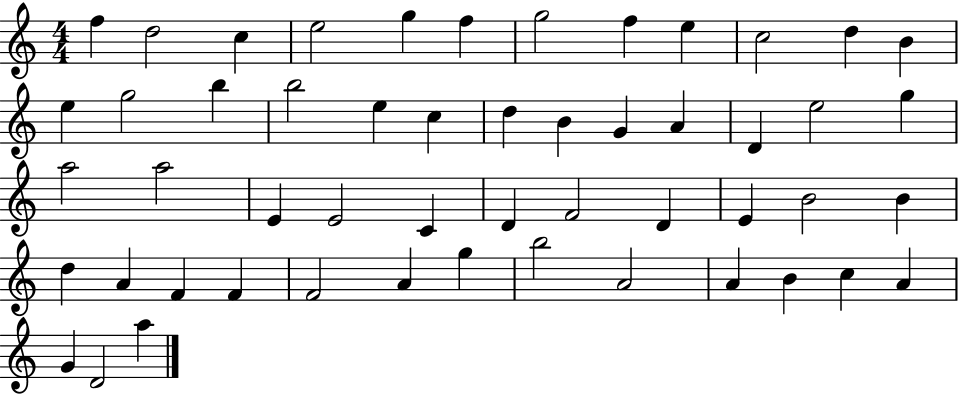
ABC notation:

X:1
T:
M:4/4
L:1/8
K:C
f2 d4 c2 | e4 g2 f2 | g4 f2 e2 | c4 d2 B2 |
e2 g4 b2 | b4 e2 c2 | d2 B2 G2 A2 | D2 e4 g2 |
a4 a4 | E2 E4 C2 | D2 F4 D2 | E2 B4 B2 |
d2 A2 F2 F2 | F4 A2 g2 | b4 A4 | A2 B2 c2 A2 |
G2 D4 a2 |]